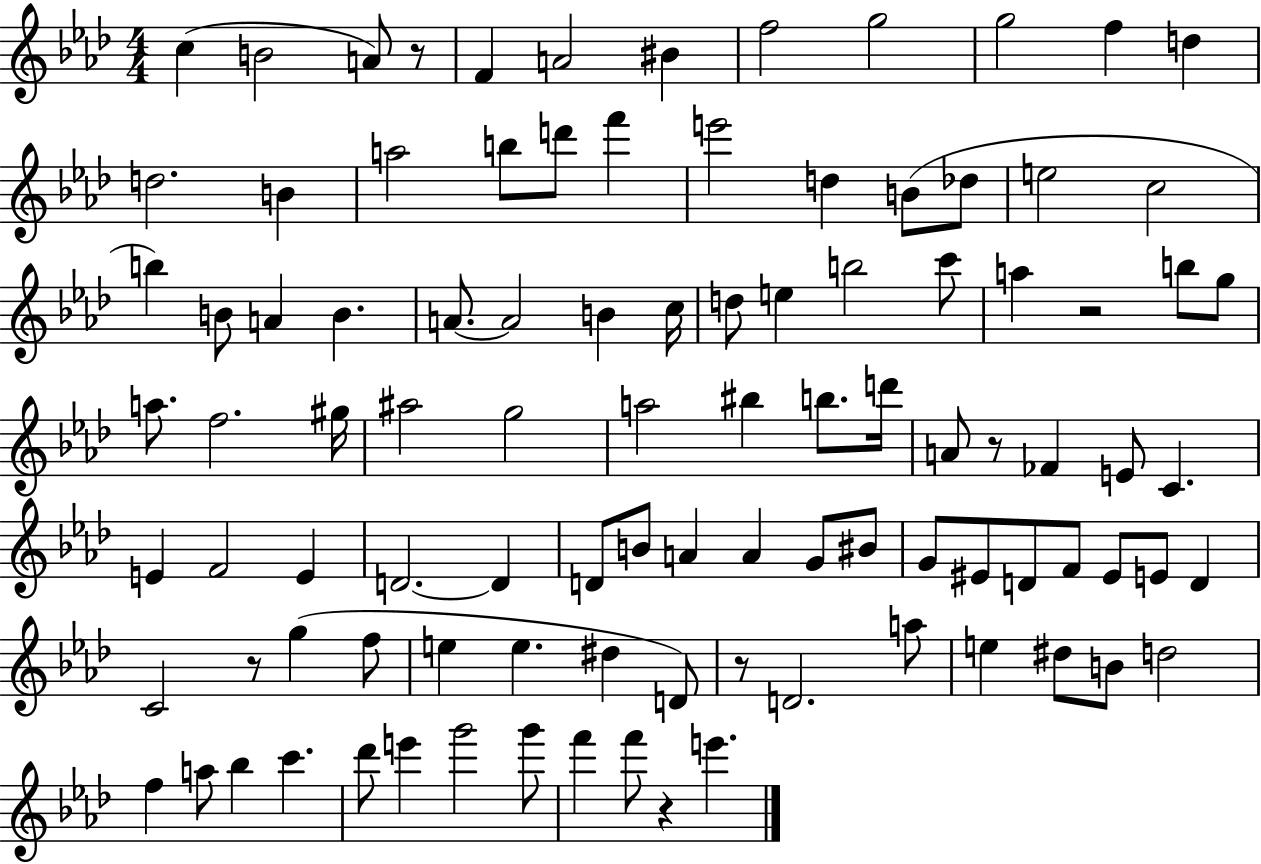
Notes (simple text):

C5/q B4/h A4/e R/e F4/q A4/h B#4/q F5/h G5/h G5/h F5/q D5/q D5/h. B4/q A5/h B5/e D6/e F6/q E6/h D5/q B4/e Db5/e E5/h C5/h B5/q B4/e A4/q B4/q. A4/e. A4/h B4/q C5/s D5/e E5/q B5/h C6/e A5/q R/h B5/e G5/e A5/e. F5/h. G#5/s A#5/h G5/h A5/h B#5/q B5/e. D6/s A4/e R/e Fb4/q E4/e C4/q. E4/q F4/h E4/q D4/h. D4/q D4/e B4/e A4/q A4/q G4/e B#4/e G4/e E#4/e D4/e F4/e E#4/e E4/e D4/q C4/h R/e G5/q F5/e E5/q E5/q. D#5/q D4/e R/e D4/h. A5/e E5/q D#5/e B4/e D5/h F5/q A5/e Bb5/q C6/q. Db6/e E6/q G6/h G6/e F6/q F6/e R/q E6/q.